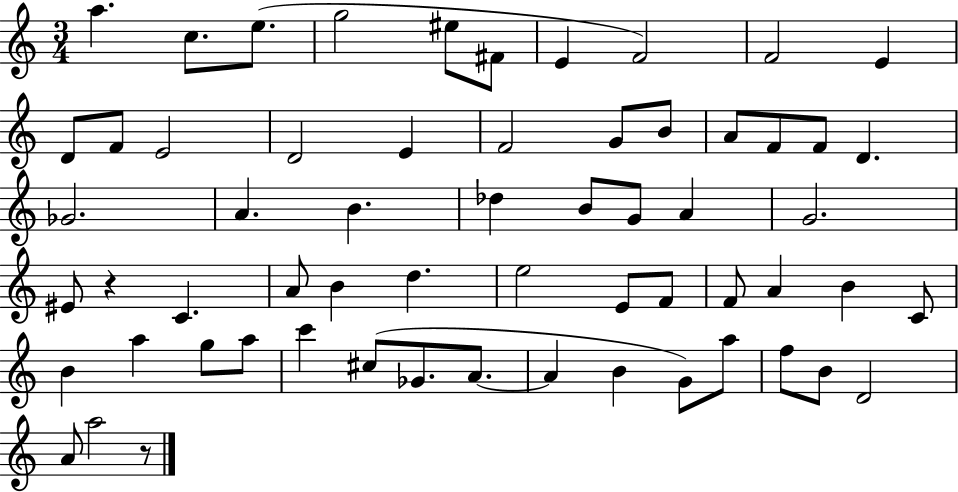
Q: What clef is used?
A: treble